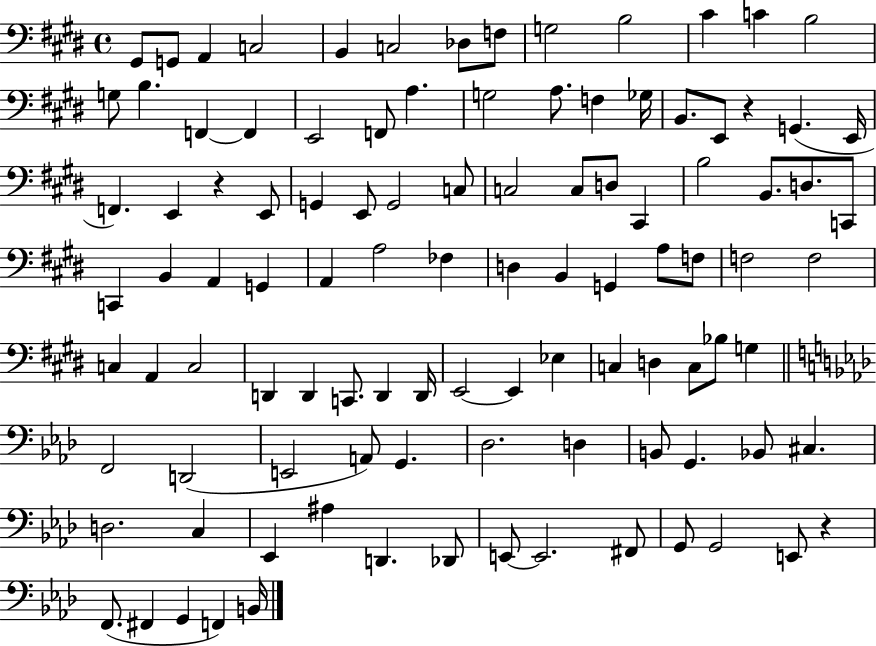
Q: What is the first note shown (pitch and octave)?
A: G#2